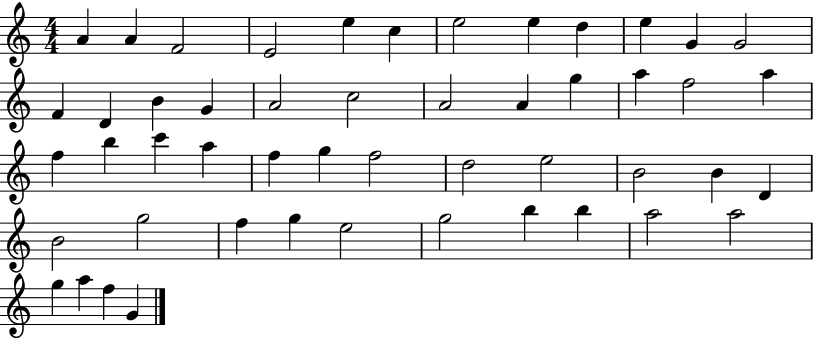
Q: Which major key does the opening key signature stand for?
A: C major